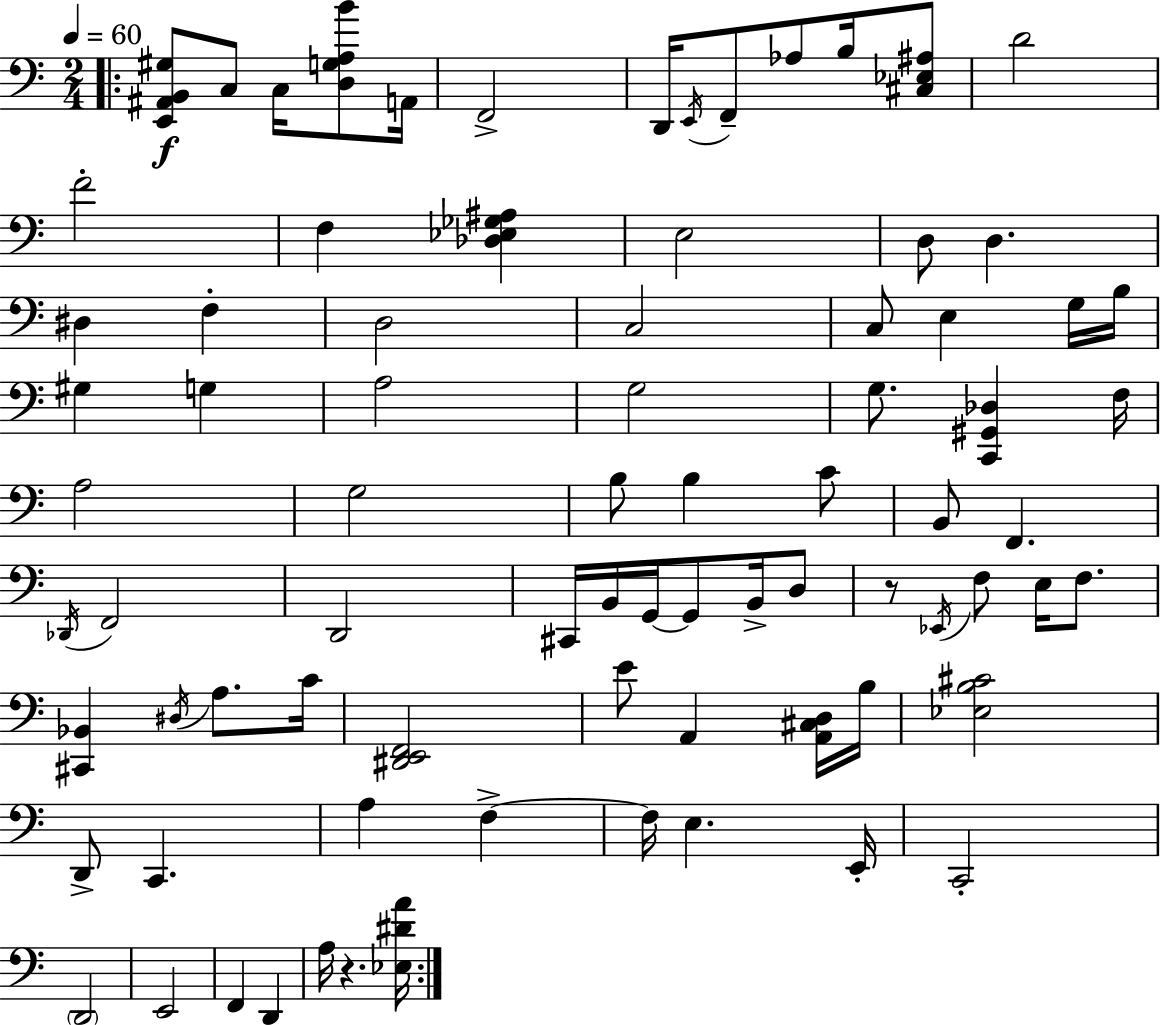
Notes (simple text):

[E2,A#2,B2,G#3]/e C3/e C3/s [D3,G3,A3,B4]/e A2/s F2/h D2/s {E2/s} F2/e Ab3/e B3/s [C#3,Eb3,A#3]/e D4/h F4/h F3/q [Db3,Eb3,Gb3,A#3]/q E3/h D3/e D3/q. D#3/q F3/q D3/h C3/h C3/e E3/q G3/s B3/s G#3/q G3/q A3/h G3/h G3/e. [C2,G#2,Db3]/q F3/s A3/h G3/h B3/e B3/q C4/e B2/e F2/q. {Db2/s} F2/h D2/h C#2/s B2/s G2/s G2/e B2/s D3/e R/e {Eb2/s} F3/e E3/s F3/e. [C#2,Bb2]/q {D#3/s} A3/e. C4/s [D#2,E2,F2]/h E4/e A2/q [A2,C#3,D3]/s B3/s [Eb3,B3,C#4]/h D2/e C2/q. A3/q F3/q F3/s E3/q. E2/s C2/h D2/h E2/h F2/q D2/q A3/s R/q. [Eb3,D#4,A4]/s